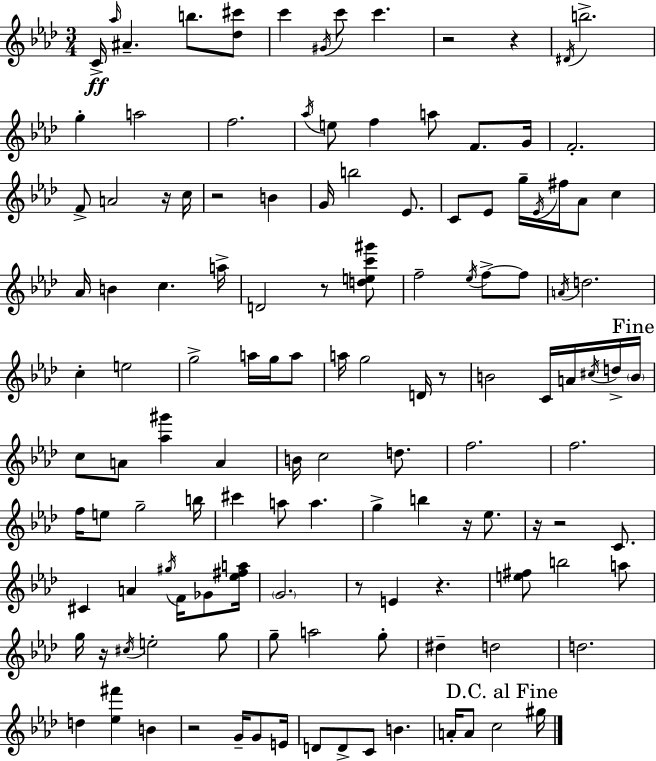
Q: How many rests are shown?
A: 13